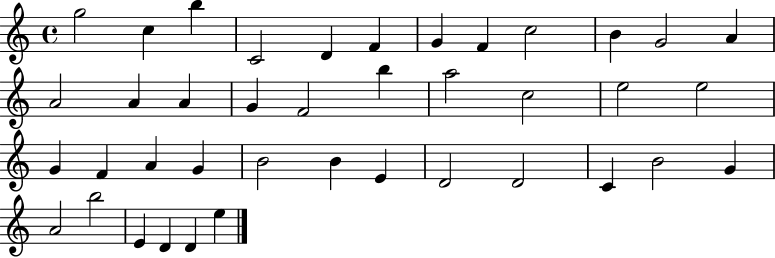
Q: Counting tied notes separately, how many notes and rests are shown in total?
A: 40